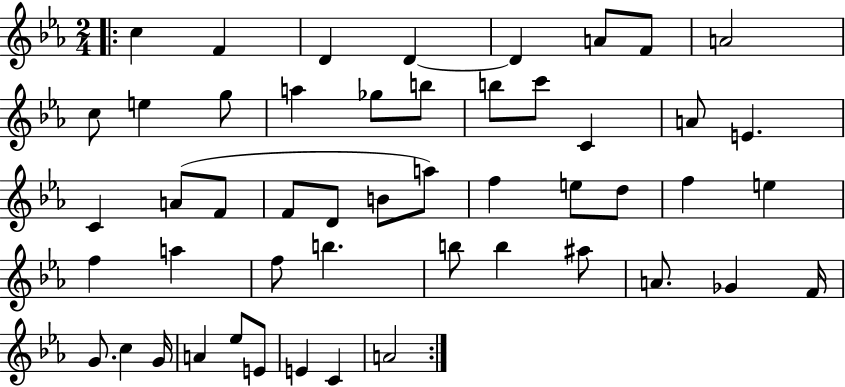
{
  \clef treble
  \numericTimeSignature
  \time 2/4
  \key ees \major
  \repeat volta 2 { \bar ".|:" c''4 f'4 | d'4 d'4~ | d'4 a'8 f'8 | a'2 | \break c''8 e''4 g''8 | a''4 ges''8 b''8 | b''8 c'''8 c'4 | a'8 e'4. | \break c'4 a'8( f'8 | f'8 d'8 b'8 a''8) | f''4 e''8 d''8 | f''4 e''4 | \break f''4 a''4 | f''8 b''4. | b''8 b''4 ais''8 | a'8. ges'4 f'16 | \break g'8. c''4 g'16 | a'4 ees''8 e'8 | e'4 c'4 | a'2 | \break }
}